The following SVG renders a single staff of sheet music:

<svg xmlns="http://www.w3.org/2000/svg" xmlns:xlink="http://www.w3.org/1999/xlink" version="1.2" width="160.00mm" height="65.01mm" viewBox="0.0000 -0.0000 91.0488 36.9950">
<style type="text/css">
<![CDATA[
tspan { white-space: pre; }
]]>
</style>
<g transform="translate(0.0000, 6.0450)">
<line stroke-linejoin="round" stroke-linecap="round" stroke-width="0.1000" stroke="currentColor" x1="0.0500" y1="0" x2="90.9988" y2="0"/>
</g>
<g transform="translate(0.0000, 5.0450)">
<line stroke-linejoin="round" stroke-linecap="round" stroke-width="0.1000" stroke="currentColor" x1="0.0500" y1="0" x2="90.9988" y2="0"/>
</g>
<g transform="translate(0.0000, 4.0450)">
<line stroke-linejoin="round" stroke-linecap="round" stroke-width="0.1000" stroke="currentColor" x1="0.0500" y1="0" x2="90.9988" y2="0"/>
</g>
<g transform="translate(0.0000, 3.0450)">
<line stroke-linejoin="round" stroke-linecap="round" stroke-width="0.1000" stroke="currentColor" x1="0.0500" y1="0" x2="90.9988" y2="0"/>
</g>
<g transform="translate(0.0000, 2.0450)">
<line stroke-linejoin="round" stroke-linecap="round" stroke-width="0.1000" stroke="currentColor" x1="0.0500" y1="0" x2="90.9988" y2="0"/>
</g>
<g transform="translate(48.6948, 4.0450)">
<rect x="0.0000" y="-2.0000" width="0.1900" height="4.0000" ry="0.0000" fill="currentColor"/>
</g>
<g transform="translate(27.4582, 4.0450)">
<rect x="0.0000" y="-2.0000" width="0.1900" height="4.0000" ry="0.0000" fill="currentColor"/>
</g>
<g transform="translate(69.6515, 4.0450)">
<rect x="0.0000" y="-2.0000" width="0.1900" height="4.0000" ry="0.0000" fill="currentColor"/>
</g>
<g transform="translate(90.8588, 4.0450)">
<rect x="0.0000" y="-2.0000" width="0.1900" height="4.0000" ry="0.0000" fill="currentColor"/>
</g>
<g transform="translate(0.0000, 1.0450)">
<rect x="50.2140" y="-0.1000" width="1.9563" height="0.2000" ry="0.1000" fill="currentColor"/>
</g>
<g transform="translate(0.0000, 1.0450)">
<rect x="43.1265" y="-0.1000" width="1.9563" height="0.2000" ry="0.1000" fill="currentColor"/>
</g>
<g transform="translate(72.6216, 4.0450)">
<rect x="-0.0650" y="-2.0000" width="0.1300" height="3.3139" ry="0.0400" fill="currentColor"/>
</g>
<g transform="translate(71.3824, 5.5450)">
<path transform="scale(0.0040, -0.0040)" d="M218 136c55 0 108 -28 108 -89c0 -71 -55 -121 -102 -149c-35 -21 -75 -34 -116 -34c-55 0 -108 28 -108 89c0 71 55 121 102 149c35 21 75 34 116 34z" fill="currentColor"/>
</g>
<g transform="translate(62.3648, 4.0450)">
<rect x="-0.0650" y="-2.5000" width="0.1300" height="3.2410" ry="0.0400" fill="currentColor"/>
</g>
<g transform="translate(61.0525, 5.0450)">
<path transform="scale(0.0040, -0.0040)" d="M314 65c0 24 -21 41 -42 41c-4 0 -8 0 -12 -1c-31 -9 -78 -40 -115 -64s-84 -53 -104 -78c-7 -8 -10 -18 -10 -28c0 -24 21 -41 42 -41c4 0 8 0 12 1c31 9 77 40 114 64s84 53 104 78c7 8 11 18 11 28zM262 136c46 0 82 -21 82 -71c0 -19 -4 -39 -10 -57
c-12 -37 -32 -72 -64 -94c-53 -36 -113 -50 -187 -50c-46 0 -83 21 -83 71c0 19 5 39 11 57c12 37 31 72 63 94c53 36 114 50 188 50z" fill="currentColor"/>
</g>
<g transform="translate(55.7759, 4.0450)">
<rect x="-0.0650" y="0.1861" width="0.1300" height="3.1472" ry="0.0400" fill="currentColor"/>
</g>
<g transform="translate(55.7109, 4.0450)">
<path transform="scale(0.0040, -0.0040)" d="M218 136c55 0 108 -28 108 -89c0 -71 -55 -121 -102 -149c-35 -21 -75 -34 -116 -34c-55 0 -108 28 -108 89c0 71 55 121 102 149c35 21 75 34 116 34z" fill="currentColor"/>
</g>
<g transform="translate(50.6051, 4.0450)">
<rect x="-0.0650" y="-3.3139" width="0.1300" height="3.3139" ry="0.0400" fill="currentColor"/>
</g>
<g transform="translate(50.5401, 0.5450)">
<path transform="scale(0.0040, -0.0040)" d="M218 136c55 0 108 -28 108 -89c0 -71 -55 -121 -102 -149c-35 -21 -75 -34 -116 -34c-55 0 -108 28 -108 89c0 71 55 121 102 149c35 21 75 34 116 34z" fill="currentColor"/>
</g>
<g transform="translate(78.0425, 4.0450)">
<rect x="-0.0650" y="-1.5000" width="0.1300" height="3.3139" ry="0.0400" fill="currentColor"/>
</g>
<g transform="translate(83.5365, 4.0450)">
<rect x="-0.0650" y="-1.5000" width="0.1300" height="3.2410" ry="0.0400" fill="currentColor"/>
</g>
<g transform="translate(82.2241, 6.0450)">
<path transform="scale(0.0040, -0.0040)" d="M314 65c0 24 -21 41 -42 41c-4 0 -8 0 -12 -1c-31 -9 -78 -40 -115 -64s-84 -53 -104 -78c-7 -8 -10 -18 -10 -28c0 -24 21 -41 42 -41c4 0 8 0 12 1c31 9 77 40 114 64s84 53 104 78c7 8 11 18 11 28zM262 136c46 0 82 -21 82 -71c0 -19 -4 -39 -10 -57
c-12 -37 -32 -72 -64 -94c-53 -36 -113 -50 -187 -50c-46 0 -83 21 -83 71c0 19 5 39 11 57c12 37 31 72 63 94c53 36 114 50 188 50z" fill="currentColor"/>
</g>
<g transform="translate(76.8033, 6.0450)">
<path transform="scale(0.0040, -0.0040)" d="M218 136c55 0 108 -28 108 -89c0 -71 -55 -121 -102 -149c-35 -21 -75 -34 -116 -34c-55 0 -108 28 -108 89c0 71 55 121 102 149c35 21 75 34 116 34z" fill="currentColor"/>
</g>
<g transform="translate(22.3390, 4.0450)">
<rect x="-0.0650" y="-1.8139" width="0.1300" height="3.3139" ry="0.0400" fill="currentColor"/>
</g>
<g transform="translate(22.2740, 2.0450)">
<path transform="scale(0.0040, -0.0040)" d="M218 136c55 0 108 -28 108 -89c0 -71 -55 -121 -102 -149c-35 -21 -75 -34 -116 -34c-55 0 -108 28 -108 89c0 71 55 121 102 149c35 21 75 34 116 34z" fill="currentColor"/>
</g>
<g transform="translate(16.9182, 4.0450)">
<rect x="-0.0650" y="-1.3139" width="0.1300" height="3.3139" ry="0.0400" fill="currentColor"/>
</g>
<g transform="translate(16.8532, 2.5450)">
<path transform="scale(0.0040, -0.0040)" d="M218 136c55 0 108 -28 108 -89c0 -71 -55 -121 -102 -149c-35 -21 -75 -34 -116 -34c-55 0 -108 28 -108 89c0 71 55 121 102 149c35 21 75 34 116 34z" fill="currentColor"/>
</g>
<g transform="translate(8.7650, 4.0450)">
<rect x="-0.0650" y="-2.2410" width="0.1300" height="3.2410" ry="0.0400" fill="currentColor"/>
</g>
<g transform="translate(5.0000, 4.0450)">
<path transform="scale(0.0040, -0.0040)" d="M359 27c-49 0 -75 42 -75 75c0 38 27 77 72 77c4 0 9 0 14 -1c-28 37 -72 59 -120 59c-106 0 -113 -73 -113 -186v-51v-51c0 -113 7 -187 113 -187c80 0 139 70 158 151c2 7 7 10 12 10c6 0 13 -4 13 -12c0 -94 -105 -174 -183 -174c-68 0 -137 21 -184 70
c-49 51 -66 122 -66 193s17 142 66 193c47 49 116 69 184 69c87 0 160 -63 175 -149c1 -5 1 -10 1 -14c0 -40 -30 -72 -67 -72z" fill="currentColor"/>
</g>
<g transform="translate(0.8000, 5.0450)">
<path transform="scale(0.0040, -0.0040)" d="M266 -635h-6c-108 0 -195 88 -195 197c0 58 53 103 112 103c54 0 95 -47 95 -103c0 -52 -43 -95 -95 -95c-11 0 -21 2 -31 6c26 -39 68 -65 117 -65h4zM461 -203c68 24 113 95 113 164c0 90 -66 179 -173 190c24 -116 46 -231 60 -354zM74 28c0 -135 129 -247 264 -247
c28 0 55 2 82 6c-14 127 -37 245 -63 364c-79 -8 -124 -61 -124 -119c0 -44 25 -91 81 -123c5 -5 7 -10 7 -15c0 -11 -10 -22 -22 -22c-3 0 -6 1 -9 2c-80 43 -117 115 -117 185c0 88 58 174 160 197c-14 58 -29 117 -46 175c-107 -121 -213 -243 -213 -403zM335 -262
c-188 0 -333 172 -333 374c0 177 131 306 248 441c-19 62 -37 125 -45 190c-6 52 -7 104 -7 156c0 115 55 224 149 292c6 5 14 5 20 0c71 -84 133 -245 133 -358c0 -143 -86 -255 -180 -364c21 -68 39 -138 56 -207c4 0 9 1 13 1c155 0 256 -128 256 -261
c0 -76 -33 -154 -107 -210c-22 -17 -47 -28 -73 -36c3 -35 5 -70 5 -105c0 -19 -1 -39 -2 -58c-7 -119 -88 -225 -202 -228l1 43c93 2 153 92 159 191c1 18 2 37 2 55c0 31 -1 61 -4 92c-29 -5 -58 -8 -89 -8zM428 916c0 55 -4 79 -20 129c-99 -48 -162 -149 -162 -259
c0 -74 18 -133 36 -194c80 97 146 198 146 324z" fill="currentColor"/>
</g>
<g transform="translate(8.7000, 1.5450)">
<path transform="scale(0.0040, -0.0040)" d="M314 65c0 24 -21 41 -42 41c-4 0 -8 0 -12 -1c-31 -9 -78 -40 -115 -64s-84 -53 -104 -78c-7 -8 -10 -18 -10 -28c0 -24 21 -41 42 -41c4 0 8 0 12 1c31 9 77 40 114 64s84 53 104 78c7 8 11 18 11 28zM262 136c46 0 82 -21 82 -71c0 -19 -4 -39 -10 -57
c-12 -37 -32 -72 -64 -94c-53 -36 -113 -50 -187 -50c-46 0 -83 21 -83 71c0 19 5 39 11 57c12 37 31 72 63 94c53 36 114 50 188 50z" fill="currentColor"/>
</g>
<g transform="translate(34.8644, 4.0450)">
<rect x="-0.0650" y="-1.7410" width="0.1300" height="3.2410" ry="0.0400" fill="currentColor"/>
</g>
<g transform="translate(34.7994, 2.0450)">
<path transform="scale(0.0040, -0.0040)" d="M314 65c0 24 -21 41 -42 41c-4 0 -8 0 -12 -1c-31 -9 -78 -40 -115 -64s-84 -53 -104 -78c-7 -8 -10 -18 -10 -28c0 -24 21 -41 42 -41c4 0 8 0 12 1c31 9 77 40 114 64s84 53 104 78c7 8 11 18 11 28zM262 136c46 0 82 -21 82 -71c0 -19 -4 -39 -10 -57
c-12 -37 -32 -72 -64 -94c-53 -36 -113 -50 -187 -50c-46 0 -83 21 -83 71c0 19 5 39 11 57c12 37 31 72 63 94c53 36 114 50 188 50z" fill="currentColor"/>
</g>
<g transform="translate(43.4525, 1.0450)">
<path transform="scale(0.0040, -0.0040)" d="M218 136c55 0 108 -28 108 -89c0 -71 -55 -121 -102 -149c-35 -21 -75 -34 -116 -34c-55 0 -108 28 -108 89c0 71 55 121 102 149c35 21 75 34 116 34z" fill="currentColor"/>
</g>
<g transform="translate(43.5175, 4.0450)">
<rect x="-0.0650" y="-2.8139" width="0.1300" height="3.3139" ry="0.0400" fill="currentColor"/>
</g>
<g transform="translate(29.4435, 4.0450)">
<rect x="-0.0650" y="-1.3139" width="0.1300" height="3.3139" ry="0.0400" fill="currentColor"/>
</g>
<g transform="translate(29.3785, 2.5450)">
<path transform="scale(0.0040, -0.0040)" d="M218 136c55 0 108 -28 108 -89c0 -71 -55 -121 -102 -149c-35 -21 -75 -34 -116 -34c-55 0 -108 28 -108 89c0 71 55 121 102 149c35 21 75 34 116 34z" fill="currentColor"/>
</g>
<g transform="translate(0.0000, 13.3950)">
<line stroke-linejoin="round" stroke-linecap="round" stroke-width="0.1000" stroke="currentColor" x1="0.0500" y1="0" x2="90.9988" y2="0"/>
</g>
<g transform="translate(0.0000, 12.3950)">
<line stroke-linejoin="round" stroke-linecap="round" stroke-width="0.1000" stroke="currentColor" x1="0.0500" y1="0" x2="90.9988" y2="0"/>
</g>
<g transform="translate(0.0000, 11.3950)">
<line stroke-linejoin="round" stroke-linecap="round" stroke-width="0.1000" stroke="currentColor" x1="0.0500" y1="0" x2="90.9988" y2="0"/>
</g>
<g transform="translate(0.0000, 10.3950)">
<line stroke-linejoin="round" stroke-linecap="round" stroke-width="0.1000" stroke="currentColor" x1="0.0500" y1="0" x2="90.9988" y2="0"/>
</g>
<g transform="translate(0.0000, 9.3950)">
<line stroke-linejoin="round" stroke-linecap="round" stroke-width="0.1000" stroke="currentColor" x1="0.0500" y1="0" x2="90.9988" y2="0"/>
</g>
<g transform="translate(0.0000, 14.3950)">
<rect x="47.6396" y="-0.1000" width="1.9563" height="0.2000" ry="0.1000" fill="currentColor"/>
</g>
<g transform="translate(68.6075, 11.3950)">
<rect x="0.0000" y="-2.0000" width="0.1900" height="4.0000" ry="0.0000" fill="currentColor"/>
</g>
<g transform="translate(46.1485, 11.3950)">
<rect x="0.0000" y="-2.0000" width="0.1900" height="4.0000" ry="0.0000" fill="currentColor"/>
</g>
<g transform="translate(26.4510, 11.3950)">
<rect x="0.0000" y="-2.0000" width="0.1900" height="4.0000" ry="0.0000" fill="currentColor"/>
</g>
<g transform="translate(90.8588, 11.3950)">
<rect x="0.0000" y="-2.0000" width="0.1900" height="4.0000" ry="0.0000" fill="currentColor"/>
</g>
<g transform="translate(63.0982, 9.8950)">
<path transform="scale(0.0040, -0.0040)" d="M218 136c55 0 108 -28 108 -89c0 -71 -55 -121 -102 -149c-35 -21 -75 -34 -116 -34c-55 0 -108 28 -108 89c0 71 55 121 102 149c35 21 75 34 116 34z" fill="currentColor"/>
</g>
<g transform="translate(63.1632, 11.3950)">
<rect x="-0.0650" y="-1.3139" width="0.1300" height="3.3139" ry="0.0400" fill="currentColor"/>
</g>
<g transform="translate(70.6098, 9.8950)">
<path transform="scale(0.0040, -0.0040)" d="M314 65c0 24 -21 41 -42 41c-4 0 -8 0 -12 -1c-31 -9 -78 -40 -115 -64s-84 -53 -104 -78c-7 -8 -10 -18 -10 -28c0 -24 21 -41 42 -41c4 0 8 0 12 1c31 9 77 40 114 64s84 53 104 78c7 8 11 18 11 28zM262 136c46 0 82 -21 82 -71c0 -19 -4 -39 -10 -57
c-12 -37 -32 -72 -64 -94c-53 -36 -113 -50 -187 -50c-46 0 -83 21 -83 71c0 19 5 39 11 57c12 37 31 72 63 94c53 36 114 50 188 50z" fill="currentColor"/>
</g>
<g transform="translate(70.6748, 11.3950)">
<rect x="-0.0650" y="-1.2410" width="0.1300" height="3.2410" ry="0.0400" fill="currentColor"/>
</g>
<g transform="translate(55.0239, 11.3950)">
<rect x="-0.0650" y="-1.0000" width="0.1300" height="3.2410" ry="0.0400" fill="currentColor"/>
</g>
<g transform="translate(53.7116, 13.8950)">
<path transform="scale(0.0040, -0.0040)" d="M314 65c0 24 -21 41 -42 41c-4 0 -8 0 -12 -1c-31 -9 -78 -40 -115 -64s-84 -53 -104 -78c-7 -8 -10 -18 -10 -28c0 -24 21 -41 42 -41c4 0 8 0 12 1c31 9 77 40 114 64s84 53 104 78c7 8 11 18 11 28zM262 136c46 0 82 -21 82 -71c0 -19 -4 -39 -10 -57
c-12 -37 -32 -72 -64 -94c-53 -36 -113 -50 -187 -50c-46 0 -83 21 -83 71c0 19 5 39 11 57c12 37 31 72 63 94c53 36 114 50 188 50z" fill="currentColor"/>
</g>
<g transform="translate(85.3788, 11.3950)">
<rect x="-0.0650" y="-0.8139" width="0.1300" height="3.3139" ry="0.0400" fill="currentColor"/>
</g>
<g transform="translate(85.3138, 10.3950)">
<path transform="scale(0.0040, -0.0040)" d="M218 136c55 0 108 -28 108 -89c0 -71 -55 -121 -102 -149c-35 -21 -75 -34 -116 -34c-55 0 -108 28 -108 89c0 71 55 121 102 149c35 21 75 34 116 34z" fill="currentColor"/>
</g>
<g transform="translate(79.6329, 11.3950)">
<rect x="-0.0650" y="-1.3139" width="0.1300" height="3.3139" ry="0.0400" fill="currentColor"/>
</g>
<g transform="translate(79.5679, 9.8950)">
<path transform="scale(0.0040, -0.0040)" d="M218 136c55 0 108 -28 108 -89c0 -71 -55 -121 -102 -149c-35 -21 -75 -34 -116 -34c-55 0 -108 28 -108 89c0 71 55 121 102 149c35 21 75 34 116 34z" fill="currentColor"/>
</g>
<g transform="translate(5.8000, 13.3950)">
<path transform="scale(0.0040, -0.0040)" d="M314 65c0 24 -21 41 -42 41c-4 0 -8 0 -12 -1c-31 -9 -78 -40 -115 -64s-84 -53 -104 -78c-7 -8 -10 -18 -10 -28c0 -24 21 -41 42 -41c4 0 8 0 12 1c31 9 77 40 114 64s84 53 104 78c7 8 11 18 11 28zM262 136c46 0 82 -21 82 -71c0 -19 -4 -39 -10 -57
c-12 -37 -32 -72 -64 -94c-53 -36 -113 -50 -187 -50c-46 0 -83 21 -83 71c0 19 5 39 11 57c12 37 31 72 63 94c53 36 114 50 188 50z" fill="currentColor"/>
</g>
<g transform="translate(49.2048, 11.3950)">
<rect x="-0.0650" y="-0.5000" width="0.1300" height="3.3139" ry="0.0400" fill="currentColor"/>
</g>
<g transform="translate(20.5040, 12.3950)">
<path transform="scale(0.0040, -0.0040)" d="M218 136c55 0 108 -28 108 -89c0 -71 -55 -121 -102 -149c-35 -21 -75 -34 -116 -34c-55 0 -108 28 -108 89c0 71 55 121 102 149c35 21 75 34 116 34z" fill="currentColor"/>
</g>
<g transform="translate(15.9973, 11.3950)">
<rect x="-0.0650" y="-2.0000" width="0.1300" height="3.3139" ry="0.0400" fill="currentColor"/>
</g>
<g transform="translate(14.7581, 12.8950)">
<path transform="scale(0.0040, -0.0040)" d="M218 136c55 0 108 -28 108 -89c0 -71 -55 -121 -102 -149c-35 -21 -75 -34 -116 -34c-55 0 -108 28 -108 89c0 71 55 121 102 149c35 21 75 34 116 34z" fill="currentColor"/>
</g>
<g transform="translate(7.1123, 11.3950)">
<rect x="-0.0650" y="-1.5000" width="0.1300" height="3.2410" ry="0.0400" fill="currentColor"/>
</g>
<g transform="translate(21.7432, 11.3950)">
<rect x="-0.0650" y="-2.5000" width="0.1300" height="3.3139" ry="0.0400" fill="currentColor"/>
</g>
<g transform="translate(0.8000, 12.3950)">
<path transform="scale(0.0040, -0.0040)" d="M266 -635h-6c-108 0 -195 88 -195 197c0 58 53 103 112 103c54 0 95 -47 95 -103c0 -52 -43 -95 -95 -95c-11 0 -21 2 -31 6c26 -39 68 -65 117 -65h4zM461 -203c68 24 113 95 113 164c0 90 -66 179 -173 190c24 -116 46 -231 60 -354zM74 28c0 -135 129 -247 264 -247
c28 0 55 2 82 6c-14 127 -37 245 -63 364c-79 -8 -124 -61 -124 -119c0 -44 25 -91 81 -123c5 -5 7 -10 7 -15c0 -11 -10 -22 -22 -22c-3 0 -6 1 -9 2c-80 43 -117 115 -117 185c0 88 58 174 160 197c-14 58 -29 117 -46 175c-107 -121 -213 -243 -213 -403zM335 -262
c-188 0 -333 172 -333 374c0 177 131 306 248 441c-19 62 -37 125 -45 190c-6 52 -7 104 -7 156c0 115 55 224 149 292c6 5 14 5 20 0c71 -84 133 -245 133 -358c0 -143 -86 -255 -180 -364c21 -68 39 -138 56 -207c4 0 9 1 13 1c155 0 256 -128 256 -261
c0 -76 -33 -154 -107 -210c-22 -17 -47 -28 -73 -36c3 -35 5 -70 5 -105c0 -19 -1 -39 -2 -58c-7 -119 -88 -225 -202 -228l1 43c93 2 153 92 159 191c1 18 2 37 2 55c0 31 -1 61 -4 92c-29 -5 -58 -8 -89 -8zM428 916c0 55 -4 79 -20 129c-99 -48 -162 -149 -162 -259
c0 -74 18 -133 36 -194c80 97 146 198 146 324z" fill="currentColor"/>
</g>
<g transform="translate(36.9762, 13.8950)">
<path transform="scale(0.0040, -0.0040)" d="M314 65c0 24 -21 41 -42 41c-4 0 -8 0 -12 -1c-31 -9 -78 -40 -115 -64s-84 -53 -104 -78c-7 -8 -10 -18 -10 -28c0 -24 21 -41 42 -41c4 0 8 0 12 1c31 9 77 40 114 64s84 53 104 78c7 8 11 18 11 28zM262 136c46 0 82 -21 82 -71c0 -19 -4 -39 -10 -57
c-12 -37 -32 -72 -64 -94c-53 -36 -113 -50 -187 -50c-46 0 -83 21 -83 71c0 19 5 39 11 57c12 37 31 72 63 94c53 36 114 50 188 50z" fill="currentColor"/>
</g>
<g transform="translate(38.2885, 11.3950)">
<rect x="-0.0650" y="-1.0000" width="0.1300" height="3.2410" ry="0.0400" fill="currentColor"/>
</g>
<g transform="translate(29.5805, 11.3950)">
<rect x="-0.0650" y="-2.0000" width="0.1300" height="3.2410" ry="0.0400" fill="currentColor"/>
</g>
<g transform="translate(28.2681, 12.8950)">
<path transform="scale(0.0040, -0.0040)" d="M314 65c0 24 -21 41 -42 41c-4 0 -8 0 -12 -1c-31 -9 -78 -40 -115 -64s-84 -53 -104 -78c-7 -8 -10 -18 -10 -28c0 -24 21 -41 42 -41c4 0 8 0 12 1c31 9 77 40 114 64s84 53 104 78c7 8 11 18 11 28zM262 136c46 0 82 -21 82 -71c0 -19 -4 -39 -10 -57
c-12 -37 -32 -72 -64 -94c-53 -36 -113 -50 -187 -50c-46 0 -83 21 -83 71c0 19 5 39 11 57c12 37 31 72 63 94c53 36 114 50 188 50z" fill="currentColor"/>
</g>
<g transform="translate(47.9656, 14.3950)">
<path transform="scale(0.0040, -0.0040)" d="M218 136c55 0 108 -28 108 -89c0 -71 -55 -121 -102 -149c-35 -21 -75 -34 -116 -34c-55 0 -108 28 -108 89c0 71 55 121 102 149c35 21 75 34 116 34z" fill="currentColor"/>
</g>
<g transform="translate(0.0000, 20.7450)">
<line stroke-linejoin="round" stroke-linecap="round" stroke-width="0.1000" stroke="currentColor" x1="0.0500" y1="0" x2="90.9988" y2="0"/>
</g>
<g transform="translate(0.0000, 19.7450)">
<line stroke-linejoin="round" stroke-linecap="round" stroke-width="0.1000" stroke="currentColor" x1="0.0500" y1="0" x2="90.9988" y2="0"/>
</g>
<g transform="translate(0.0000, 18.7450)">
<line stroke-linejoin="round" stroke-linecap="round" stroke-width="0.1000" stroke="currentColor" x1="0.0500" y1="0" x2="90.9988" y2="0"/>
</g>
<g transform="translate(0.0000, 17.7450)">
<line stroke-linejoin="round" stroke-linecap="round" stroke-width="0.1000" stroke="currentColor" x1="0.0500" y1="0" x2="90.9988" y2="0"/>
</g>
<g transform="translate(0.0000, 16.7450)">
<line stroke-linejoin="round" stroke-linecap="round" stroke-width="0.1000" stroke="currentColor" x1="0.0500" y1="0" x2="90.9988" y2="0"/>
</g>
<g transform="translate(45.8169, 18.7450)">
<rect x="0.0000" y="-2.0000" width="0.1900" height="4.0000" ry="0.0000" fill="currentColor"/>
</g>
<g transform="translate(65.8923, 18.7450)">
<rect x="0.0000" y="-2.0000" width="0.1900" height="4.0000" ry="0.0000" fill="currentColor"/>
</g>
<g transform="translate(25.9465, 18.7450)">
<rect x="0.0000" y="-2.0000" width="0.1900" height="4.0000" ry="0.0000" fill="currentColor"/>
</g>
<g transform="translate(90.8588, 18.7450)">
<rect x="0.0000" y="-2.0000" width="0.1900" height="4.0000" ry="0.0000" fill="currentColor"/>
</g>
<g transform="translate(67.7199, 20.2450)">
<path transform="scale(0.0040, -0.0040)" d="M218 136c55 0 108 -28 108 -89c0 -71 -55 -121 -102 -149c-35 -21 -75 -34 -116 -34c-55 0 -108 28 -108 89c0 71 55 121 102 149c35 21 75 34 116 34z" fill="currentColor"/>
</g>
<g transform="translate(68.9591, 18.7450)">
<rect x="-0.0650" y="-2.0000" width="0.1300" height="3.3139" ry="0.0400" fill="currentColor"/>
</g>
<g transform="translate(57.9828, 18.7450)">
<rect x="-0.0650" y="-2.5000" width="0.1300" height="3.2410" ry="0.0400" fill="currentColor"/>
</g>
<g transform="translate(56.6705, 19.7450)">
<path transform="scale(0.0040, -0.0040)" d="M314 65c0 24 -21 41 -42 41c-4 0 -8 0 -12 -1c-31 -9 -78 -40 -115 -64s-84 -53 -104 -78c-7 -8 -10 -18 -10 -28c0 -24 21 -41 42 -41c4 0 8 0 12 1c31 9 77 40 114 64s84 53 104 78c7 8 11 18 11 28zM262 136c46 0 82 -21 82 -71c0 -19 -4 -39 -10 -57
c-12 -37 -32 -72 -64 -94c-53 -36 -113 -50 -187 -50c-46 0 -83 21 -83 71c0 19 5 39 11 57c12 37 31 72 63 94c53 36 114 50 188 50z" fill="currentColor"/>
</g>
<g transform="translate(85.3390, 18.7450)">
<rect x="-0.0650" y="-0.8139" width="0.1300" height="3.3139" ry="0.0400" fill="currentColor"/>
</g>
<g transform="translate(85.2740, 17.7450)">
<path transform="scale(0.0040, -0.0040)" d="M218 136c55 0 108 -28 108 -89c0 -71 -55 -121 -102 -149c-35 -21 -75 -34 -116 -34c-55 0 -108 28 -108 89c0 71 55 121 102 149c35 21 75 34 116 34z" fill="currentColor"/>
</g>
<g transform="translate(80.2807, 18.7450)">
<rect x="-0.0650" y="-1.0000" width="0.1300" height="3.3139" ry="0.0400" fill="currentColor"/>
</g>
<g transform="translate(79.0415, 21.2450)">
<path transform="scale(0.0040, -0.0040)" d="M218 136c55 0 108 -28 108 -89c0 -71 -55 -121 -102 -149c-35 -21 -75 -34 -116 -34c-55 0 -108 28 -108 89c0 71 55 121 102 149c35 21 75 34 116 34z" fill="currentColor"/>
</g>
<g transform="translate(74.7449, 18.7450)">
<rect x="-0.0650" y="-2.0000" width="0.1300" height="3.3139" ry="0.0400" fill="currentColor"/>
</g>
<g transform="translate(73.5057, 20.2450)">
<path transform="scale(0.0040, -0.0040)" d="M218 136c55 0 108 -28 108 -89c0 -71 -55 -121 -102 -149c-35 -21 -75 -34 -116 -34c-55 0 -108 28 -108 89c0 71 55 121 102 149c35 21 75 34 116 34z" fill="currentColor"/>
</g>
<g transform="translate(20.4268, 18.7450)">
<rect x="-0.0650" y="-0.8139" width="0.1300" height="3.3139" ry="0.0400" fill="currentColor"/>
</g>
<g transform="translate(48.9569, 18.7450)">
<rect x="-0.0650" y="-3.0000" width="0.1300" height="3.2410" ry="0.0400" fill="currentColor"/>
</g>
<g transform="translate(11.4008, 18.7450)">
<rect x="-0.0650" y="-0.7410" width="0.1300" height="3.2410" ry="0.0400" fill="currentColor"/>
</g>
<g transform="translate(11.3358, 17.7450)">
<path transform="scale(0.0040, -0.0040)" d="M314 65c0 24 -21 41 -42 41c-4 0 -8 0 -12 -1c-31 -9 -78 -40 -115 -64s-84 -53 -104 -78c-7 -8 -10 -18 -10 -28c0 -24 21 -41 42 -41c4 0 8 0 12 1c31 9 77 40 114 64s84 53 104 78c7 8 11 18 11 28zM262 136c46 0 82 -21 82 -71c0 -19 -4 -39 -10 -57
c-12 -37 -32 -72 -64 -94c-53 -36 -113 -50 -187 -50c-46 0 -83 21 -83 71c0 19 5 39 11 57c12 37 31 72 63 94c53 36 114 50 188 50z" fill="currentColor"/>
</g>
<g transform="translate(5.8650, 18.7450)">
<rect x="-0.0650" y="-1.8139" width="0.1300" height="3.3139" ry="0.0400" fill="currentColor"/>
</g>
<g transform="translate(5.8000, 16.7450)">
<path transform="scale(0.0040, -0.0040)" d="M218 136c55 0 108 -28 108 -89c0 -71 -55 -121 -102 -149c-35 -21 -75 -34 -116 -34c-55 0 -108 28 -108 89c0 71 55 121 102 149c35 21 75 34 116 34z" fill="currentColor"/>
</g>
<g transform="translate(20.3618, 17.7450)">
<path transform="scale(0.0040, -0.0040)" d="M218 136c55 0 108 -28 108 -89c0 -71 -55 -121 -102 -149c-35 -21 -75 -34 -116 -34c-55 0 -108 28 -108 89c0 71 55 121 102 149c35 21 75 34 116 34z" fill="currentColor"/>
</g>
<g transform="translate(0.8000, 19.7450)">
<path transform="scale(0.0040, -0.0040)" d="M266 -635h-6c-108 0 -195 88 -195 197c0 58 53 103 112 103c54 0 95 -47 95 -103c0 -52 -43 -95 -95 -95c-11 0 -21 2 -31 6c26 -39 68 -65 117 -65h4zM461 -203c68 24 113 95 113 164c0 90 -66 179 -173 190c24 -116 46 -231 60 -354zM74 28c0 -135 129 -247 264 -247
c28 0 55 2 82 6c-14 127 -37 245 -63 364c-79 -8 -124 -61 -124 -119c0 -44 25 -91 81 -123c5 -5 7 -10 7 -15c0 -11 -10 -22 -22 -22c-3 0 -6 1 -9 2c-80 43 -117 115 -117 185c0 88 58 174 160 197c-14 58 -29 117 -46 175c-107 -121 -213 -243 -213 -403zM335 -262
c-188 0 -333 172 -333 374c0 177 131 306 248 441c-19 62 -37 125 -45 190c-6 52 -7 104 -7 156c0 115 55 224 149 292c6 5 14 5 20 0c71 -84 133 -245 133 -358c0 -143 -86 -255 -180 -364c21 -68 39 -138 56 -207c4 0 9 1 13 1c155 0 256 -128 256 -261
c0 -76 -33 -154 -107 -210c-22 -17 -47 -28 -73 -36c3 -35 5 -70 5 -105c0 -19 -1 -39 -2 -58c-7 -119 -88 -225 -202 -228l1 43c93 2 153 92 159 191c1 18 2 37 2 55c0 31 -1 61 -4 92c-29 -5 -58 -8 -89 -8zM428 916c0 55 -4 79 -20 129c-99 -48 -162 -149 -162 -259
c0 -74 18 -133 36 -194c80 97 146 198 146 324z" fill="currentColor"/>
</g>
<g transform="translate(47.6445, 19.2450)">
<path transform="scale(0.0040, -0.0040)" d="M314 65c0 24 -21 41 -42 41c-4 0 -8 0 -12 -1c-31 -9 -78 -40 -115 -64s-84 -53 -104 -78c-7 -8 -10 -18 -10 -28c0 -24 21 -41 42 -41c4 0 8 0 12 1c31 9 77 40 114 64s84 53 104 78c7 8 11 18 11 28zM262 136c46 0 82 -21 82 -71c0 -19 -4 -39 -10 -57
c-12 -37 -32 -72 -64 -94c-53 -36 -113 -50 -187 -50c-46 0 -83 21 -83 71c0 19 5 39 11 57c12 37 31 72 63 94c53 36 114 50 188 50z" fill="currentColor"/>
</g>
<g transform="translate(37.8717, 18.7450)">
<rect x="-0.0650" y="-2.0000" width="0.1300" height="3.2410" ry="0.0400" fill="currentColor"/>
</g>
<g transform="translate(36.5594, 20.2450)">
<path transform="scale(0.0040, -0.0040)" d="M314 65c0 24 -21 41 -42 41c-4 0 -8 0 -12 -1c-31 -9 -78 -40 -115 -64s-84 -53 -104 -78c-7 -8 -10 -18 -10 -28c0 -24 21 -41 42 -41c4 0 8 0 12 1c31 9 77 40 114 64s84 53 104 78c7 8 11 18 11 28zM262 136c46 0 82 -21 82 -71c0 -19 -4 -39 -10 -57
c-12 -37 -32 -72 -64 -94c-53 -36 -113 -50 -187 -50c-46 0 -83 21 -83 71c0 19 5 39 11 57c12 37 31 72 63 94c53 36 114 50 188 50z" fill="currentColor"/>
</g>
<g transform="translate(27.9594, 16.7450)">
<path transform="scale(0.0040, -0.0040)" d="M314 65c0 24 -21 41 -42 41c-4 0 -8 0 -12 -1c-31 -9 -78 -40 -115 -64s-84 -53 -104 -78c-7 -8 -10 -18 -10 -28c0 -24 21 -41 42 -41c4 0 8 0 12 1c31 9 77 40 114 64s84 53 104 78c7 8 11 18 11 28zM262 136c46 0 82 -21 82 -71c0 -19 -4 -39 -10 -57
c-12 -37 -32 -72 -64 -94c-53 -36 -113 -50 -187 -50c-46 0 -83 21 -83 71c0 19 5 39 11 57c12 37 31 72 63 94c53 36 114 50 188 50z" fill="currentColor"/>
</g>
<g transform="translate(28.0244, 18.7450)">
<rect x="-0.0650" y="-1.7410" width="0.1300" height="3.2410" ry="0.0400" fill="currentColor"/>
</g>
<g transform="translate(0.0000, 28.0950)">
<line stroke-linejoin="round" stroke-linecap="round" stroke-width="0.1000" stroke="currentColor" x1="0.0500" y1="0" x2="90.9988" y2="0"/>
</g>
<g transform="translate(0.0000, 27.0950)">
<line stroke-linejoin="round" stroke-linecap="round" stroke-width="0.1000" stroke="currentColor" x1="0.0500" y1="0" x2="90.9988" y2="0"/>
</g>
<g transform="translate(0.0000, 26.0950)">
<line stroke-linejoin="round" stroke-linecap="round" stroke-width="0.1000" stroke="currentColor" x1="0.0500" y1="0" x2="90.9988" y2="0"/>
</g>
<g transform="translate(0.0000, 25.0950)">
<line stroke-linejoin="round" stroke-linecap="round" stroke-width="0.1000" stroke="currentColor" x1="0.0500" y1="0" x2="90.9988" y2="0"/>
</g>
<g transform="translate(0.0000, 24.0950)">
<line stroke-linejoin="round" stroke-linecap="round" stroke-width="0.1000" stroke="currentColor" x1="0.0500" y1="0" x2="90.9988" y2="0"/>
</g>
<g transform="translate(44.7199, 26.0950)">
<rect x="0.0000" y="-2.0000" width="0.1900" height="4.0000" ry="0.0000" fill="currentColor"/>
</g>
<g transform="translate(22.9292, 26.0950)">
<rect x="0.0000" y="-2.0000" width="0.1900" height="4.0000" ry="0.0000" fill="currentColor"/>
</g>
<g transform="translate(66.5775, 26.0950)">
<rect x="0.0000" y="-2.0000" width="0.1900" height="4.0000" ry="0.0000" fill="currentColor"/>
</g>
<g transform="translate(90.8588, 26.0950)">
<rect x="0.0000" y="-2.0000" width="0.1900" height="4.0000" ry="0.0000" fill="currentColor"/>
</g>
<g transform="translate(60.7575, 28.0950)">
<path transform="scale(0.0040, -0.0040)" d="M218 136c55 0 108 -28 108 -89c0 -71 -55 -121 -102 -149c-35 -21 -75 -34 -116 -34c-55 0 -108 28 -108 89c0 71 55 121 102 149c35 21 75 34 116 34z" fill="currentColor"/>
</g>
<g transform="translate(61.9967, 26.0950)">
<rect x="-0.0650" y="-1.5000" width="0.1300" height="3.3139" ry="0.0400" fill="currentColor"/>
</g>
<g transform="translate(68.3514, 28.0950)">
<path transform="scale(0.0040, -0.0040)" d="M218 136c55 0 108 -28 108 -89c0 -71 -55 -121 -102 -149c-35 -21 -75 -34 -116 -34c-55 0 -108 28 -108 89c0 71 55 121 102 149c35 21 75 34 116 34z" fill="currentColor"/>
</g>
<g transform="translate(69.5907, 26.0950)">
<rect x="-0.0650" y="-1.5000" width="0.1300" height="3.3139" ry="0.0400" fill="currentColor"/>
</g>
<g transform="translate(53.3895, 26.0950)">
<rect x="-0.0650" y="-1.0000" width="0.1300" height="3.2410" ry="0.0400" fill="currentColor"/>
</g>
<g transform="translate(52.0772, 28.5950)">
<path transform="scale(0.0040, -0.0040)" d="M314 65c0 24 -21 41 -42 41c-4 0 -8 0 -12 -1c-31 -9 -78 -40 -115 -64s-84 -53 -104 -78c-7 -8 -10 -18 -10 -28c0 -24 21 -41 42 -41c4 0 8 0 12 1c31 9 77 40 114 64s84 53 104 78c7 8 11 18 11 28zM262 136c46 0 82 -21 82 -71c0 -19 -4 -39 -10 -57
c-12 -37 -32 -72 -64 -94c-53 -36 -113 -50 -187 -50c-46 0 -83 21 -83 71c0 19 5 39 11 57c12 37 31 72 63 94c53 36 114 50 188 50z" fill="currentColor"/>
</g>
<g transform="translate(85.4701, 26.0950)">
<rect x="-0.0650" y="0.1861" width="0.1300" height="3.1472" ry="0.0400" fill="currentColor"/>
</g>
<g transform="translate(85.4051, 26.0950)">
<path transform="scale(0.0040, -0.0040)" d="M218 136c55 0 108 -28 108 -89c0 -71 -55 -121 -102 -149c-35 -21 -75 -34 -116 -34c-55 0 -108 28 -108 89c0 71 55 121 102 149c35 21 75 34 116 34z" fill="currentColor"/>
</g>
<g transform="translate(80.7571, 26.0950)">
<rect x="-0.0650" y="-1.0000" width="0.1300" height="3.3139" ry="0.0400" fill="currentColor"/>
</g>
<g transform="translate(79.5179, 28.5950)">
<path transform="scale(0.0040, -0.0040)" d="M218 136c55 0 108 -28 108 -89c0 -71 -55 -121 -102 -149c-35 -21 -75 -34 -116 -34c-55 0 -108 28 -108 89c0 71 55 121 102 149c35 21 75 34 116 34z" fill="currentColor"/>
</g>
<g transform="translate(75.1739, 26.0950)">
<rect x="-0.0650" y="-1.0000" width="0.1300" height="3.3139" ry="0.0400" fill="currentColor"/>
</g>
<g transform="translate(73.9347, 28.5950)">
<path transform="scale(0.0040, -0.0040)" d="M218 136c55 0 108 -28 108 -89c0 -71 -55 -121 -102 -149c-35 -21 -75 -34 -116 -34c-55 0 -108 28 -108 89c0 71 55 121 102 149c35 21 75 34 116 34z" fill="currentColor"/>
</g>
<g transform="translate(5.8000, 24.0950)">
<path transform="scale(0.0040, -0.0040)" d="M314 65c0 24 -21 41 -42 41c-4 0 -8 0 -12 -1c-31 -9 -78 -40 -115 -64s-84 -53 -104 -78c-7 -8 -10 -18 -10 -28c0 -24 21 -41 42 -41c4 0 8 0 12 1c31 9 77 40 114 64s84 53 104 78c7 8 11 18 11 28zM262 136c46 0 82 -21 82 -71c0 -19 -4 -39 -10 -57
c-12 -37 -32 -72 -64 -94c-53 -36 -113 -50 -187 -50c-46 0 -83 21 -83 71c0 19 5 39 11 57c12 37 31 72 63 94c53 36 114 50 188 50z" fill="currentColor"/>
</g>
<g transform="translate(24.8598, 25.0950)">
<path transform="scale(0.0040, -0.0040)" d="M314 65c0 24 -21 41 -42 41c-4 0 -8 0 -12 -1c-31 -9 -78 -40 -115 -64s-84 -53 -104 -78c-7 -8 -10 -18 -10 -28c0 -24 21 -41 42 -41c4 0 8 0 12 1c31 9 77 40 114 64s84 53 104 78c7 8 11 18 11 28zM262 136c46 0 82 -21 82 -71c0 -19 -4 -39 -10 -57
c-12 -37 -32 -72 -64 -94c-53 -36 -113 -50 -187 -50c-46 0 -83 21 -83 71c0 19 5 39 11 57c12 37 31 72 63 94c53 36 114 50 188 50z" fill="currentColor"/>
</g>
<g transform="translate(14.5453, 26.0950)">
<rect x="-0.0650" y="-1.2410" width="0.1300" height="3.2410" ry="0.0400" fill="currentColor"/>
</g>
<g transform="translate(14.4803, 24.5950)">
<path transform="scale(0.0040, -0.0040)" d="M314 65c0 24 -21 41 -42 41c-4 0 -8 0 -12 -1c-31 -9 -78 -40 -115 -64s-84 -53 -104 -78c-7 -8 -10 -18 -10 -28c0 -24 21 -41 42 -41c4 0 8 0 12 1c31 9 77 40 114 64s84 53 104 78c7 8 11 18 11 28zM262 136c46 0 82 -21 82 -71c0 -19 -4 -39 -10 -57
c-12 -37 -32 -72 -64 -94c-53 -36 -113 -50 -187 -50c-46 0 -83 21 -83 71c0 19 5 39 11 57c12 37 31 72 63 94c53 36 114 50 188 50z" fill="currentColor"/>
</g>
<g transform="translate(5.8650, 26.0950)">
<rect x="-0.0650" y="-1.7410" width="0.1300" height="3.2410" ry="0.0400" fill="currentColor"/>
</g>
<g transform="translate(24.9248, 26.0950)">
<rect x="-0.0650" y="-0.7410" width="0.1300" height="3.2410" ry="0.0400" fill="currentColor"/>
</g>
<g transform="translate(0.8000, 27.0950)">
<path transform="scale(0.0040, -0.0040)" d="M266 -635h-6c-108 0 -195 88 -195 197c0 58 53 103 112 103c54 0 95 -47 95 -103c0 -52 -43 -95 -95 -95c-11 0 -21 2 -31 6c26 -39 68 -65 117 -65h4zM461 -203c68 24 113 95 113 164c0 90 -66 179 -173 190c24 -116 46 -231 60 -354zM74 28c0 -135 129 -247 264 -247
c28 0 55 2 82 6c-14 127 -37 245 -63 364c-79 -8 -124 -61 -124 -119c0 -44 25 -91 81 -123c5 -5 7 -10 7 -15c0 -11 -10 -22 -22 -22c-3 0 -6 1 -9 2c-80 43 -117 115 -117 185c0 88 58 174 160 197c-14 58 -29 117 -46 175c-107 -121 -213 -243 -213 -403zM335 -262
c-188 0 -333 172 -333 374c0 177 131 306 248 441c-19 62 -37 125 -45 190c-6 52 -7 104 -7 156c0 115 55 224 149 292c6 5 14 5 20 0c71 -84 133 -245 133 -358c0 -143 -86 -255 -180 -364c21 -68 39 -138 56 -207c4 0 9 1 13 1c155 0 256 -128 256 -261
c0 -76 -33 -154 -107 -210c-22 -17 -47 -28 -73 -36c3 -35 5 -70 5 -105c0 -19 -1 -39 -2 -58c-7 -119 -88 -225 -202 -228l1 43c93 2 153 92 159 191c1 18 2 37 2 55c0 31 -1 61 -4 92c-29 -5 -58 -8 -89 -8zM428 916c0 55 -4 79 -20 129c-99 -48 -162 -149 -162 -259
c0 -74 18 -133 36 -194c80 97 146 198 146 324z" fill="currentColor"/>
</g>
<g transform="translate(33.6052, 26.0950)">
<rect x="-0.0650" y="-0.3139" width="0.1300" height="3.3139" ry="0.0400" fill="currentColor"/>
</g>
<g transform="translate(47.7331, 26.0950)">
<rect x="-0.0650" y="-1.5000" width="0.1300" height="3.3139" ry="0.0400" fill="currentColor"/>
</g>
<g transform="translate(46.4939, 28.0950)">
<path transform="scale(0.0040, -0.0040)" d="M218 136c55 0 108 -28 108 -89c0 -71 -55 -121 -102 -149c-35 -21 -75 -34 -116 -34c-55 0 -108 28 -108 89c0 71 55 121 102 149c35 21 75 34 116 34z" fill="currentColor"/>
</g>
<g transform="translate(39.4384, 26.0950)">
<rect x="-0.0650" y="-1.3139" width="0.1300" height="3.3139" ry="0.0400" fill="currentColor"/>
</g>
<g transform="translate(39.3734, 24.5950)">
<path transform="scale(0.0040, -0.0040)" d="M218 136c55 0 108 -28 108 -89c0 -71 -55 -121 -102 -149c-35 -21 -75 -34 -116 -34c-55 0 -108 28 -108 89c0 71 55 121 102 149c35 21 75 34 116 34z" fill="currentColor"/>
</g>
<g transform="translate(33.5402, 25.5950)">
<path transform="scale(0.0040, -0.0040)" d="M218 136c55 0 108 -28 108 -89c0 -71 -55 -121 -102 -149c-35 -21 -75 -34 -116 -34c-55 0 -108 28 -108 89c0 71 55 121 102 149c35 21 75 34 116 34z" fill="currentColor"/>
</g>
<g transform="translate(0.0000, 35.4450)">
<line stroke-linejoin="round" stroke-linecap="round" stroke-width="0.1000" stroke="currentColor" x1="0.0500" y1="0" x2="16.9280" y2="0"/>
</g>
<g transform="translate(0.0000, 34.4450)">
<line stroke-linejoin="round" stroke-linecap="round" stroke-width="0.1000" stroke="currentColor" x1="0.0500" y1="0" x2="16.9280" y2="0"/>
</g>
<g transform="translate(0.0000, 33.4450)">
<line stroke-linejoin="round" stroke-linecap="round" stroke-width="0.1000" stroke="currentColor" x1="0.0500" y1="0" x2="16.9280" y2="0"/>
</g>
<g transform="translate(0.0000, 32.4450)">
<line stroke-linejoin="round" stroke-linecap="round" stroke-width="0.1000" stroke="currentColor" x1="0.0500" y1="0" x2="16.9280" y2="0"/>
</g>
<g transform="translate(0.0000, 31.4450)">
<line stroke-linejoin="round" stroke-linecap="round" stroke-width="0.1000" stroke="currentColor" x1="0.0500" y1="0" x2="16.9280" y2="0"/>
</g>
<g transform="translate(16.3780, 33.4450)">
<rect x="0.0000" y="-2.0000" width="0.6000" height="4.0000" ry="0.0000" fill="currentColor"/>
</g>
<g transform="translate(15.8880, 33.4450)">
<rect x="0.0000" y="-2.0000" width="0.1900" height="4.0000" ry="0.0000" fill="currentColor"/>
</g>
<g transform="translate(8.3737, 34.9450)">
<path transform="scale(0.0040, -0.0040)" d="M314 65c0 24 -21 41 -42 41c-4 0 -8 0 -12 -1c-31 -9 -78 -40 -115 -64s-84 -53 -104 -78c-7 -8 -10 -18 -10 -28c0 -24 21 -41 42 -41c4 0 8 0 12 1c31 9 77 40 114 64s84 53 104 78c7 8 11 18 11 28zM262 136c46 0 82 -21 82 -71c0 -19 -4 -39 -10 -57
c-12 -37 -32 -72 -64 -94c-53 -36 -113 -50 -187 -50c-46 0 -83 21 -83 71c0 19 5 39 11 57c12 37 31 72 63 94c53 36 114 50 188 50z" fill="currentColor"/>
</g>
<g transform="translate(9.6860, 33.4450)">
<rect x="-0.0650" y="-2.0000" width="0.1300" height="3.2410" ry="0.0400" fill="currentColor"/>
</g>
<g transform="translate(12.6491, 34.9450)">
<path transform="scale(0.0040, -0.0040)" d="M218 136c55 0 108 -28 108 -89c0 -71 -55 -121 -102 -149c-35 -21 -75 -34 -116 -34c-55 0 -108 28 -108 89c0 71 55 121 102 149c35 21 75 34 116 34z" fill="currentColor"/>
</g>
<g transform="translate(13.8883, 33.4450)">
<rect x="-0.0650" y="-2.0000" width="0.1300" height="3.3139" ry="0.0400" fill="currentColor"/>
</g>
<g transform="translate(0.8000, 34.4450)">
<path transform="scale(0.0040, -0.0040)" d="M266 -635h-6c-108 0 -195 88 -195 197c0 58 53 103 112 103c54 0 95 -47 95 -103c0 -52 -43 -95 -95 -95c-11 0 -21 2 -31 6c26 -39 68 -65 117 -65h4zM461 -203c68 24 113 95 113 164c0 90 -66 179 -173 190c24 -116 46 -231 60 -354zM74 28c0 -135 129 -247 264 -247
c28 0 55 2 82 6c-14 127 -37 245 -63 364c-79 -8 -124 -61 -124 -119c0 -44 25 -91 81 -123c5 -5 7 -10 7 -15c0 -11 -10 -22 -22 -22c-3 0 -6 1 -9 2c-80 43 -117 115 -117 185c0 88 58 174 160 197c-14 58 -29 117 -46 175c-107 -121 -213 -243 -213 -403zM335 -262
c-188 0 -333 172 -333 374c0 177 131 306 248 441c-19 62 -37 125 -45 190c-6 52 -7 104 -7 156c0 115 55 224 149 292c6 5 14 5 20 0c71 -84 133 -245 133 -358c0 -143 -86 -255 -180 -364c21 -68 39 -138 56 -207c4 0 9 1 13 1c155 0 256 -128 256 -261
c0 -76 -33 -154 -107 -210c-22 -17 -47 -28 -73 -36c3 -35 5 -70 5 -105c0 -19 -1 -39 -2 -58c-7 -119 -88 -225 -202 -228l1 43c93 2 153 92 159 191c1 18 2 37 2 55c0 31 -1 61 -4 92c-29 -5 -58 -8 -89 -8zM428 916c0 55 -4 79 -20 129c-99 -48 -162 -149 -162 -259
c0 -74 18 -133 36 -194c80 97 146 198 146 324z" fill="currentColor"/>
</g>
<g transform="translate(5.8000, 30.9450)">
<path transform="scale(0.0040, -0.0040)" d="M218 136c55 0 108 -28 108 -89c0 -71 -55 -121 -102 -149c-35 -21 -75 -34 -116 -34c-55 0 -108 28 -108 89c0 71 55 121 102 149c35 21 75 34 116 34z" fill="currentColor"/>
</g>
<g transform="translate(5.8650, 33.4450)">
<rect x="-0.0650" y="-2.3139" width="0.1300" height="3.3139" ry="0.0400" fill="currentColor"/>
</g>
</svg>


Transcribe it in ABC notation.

X:1
T:
M:C
L:1/8
K:C
g4 e2 f2 | e2 f4 a2 | b2 B2 G4 | F2 E2 E4 |
E4 F2 G2 | F4 D4 | C2 D4 e2 | e4 e2 d2 |
f2 d4 d2 | f4 F4 | A4 G4 | F2 F2 D2 d2 |
f4 e4 | d4 c2 e2 | E2 D4 E2 | E2 D2 D2 B2 |
g2 F4 F2 |]